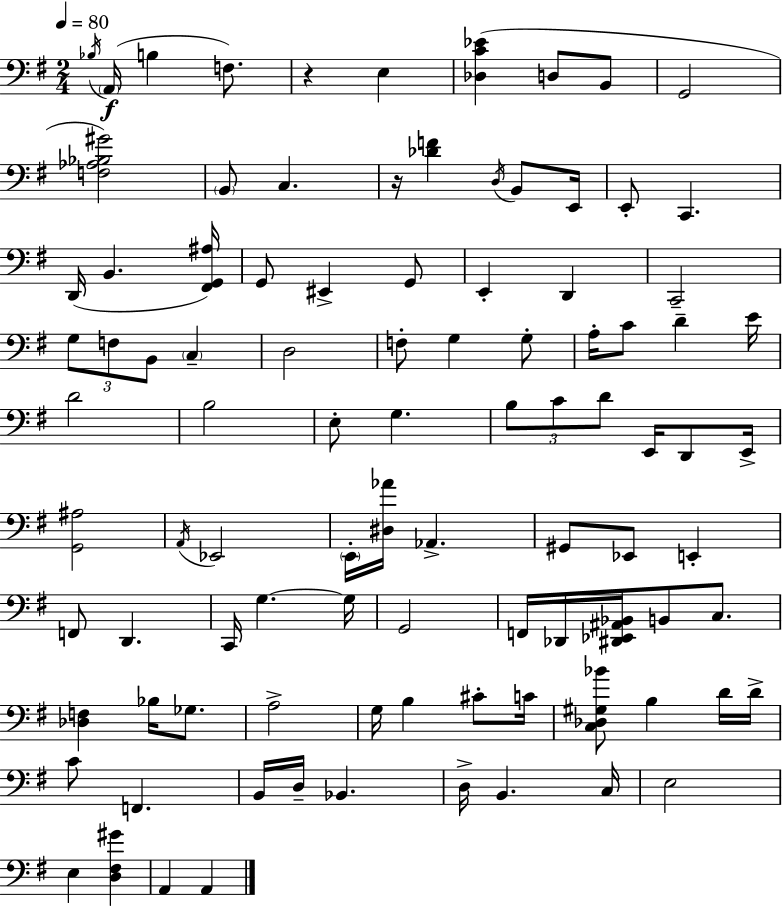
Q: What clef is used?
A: bass